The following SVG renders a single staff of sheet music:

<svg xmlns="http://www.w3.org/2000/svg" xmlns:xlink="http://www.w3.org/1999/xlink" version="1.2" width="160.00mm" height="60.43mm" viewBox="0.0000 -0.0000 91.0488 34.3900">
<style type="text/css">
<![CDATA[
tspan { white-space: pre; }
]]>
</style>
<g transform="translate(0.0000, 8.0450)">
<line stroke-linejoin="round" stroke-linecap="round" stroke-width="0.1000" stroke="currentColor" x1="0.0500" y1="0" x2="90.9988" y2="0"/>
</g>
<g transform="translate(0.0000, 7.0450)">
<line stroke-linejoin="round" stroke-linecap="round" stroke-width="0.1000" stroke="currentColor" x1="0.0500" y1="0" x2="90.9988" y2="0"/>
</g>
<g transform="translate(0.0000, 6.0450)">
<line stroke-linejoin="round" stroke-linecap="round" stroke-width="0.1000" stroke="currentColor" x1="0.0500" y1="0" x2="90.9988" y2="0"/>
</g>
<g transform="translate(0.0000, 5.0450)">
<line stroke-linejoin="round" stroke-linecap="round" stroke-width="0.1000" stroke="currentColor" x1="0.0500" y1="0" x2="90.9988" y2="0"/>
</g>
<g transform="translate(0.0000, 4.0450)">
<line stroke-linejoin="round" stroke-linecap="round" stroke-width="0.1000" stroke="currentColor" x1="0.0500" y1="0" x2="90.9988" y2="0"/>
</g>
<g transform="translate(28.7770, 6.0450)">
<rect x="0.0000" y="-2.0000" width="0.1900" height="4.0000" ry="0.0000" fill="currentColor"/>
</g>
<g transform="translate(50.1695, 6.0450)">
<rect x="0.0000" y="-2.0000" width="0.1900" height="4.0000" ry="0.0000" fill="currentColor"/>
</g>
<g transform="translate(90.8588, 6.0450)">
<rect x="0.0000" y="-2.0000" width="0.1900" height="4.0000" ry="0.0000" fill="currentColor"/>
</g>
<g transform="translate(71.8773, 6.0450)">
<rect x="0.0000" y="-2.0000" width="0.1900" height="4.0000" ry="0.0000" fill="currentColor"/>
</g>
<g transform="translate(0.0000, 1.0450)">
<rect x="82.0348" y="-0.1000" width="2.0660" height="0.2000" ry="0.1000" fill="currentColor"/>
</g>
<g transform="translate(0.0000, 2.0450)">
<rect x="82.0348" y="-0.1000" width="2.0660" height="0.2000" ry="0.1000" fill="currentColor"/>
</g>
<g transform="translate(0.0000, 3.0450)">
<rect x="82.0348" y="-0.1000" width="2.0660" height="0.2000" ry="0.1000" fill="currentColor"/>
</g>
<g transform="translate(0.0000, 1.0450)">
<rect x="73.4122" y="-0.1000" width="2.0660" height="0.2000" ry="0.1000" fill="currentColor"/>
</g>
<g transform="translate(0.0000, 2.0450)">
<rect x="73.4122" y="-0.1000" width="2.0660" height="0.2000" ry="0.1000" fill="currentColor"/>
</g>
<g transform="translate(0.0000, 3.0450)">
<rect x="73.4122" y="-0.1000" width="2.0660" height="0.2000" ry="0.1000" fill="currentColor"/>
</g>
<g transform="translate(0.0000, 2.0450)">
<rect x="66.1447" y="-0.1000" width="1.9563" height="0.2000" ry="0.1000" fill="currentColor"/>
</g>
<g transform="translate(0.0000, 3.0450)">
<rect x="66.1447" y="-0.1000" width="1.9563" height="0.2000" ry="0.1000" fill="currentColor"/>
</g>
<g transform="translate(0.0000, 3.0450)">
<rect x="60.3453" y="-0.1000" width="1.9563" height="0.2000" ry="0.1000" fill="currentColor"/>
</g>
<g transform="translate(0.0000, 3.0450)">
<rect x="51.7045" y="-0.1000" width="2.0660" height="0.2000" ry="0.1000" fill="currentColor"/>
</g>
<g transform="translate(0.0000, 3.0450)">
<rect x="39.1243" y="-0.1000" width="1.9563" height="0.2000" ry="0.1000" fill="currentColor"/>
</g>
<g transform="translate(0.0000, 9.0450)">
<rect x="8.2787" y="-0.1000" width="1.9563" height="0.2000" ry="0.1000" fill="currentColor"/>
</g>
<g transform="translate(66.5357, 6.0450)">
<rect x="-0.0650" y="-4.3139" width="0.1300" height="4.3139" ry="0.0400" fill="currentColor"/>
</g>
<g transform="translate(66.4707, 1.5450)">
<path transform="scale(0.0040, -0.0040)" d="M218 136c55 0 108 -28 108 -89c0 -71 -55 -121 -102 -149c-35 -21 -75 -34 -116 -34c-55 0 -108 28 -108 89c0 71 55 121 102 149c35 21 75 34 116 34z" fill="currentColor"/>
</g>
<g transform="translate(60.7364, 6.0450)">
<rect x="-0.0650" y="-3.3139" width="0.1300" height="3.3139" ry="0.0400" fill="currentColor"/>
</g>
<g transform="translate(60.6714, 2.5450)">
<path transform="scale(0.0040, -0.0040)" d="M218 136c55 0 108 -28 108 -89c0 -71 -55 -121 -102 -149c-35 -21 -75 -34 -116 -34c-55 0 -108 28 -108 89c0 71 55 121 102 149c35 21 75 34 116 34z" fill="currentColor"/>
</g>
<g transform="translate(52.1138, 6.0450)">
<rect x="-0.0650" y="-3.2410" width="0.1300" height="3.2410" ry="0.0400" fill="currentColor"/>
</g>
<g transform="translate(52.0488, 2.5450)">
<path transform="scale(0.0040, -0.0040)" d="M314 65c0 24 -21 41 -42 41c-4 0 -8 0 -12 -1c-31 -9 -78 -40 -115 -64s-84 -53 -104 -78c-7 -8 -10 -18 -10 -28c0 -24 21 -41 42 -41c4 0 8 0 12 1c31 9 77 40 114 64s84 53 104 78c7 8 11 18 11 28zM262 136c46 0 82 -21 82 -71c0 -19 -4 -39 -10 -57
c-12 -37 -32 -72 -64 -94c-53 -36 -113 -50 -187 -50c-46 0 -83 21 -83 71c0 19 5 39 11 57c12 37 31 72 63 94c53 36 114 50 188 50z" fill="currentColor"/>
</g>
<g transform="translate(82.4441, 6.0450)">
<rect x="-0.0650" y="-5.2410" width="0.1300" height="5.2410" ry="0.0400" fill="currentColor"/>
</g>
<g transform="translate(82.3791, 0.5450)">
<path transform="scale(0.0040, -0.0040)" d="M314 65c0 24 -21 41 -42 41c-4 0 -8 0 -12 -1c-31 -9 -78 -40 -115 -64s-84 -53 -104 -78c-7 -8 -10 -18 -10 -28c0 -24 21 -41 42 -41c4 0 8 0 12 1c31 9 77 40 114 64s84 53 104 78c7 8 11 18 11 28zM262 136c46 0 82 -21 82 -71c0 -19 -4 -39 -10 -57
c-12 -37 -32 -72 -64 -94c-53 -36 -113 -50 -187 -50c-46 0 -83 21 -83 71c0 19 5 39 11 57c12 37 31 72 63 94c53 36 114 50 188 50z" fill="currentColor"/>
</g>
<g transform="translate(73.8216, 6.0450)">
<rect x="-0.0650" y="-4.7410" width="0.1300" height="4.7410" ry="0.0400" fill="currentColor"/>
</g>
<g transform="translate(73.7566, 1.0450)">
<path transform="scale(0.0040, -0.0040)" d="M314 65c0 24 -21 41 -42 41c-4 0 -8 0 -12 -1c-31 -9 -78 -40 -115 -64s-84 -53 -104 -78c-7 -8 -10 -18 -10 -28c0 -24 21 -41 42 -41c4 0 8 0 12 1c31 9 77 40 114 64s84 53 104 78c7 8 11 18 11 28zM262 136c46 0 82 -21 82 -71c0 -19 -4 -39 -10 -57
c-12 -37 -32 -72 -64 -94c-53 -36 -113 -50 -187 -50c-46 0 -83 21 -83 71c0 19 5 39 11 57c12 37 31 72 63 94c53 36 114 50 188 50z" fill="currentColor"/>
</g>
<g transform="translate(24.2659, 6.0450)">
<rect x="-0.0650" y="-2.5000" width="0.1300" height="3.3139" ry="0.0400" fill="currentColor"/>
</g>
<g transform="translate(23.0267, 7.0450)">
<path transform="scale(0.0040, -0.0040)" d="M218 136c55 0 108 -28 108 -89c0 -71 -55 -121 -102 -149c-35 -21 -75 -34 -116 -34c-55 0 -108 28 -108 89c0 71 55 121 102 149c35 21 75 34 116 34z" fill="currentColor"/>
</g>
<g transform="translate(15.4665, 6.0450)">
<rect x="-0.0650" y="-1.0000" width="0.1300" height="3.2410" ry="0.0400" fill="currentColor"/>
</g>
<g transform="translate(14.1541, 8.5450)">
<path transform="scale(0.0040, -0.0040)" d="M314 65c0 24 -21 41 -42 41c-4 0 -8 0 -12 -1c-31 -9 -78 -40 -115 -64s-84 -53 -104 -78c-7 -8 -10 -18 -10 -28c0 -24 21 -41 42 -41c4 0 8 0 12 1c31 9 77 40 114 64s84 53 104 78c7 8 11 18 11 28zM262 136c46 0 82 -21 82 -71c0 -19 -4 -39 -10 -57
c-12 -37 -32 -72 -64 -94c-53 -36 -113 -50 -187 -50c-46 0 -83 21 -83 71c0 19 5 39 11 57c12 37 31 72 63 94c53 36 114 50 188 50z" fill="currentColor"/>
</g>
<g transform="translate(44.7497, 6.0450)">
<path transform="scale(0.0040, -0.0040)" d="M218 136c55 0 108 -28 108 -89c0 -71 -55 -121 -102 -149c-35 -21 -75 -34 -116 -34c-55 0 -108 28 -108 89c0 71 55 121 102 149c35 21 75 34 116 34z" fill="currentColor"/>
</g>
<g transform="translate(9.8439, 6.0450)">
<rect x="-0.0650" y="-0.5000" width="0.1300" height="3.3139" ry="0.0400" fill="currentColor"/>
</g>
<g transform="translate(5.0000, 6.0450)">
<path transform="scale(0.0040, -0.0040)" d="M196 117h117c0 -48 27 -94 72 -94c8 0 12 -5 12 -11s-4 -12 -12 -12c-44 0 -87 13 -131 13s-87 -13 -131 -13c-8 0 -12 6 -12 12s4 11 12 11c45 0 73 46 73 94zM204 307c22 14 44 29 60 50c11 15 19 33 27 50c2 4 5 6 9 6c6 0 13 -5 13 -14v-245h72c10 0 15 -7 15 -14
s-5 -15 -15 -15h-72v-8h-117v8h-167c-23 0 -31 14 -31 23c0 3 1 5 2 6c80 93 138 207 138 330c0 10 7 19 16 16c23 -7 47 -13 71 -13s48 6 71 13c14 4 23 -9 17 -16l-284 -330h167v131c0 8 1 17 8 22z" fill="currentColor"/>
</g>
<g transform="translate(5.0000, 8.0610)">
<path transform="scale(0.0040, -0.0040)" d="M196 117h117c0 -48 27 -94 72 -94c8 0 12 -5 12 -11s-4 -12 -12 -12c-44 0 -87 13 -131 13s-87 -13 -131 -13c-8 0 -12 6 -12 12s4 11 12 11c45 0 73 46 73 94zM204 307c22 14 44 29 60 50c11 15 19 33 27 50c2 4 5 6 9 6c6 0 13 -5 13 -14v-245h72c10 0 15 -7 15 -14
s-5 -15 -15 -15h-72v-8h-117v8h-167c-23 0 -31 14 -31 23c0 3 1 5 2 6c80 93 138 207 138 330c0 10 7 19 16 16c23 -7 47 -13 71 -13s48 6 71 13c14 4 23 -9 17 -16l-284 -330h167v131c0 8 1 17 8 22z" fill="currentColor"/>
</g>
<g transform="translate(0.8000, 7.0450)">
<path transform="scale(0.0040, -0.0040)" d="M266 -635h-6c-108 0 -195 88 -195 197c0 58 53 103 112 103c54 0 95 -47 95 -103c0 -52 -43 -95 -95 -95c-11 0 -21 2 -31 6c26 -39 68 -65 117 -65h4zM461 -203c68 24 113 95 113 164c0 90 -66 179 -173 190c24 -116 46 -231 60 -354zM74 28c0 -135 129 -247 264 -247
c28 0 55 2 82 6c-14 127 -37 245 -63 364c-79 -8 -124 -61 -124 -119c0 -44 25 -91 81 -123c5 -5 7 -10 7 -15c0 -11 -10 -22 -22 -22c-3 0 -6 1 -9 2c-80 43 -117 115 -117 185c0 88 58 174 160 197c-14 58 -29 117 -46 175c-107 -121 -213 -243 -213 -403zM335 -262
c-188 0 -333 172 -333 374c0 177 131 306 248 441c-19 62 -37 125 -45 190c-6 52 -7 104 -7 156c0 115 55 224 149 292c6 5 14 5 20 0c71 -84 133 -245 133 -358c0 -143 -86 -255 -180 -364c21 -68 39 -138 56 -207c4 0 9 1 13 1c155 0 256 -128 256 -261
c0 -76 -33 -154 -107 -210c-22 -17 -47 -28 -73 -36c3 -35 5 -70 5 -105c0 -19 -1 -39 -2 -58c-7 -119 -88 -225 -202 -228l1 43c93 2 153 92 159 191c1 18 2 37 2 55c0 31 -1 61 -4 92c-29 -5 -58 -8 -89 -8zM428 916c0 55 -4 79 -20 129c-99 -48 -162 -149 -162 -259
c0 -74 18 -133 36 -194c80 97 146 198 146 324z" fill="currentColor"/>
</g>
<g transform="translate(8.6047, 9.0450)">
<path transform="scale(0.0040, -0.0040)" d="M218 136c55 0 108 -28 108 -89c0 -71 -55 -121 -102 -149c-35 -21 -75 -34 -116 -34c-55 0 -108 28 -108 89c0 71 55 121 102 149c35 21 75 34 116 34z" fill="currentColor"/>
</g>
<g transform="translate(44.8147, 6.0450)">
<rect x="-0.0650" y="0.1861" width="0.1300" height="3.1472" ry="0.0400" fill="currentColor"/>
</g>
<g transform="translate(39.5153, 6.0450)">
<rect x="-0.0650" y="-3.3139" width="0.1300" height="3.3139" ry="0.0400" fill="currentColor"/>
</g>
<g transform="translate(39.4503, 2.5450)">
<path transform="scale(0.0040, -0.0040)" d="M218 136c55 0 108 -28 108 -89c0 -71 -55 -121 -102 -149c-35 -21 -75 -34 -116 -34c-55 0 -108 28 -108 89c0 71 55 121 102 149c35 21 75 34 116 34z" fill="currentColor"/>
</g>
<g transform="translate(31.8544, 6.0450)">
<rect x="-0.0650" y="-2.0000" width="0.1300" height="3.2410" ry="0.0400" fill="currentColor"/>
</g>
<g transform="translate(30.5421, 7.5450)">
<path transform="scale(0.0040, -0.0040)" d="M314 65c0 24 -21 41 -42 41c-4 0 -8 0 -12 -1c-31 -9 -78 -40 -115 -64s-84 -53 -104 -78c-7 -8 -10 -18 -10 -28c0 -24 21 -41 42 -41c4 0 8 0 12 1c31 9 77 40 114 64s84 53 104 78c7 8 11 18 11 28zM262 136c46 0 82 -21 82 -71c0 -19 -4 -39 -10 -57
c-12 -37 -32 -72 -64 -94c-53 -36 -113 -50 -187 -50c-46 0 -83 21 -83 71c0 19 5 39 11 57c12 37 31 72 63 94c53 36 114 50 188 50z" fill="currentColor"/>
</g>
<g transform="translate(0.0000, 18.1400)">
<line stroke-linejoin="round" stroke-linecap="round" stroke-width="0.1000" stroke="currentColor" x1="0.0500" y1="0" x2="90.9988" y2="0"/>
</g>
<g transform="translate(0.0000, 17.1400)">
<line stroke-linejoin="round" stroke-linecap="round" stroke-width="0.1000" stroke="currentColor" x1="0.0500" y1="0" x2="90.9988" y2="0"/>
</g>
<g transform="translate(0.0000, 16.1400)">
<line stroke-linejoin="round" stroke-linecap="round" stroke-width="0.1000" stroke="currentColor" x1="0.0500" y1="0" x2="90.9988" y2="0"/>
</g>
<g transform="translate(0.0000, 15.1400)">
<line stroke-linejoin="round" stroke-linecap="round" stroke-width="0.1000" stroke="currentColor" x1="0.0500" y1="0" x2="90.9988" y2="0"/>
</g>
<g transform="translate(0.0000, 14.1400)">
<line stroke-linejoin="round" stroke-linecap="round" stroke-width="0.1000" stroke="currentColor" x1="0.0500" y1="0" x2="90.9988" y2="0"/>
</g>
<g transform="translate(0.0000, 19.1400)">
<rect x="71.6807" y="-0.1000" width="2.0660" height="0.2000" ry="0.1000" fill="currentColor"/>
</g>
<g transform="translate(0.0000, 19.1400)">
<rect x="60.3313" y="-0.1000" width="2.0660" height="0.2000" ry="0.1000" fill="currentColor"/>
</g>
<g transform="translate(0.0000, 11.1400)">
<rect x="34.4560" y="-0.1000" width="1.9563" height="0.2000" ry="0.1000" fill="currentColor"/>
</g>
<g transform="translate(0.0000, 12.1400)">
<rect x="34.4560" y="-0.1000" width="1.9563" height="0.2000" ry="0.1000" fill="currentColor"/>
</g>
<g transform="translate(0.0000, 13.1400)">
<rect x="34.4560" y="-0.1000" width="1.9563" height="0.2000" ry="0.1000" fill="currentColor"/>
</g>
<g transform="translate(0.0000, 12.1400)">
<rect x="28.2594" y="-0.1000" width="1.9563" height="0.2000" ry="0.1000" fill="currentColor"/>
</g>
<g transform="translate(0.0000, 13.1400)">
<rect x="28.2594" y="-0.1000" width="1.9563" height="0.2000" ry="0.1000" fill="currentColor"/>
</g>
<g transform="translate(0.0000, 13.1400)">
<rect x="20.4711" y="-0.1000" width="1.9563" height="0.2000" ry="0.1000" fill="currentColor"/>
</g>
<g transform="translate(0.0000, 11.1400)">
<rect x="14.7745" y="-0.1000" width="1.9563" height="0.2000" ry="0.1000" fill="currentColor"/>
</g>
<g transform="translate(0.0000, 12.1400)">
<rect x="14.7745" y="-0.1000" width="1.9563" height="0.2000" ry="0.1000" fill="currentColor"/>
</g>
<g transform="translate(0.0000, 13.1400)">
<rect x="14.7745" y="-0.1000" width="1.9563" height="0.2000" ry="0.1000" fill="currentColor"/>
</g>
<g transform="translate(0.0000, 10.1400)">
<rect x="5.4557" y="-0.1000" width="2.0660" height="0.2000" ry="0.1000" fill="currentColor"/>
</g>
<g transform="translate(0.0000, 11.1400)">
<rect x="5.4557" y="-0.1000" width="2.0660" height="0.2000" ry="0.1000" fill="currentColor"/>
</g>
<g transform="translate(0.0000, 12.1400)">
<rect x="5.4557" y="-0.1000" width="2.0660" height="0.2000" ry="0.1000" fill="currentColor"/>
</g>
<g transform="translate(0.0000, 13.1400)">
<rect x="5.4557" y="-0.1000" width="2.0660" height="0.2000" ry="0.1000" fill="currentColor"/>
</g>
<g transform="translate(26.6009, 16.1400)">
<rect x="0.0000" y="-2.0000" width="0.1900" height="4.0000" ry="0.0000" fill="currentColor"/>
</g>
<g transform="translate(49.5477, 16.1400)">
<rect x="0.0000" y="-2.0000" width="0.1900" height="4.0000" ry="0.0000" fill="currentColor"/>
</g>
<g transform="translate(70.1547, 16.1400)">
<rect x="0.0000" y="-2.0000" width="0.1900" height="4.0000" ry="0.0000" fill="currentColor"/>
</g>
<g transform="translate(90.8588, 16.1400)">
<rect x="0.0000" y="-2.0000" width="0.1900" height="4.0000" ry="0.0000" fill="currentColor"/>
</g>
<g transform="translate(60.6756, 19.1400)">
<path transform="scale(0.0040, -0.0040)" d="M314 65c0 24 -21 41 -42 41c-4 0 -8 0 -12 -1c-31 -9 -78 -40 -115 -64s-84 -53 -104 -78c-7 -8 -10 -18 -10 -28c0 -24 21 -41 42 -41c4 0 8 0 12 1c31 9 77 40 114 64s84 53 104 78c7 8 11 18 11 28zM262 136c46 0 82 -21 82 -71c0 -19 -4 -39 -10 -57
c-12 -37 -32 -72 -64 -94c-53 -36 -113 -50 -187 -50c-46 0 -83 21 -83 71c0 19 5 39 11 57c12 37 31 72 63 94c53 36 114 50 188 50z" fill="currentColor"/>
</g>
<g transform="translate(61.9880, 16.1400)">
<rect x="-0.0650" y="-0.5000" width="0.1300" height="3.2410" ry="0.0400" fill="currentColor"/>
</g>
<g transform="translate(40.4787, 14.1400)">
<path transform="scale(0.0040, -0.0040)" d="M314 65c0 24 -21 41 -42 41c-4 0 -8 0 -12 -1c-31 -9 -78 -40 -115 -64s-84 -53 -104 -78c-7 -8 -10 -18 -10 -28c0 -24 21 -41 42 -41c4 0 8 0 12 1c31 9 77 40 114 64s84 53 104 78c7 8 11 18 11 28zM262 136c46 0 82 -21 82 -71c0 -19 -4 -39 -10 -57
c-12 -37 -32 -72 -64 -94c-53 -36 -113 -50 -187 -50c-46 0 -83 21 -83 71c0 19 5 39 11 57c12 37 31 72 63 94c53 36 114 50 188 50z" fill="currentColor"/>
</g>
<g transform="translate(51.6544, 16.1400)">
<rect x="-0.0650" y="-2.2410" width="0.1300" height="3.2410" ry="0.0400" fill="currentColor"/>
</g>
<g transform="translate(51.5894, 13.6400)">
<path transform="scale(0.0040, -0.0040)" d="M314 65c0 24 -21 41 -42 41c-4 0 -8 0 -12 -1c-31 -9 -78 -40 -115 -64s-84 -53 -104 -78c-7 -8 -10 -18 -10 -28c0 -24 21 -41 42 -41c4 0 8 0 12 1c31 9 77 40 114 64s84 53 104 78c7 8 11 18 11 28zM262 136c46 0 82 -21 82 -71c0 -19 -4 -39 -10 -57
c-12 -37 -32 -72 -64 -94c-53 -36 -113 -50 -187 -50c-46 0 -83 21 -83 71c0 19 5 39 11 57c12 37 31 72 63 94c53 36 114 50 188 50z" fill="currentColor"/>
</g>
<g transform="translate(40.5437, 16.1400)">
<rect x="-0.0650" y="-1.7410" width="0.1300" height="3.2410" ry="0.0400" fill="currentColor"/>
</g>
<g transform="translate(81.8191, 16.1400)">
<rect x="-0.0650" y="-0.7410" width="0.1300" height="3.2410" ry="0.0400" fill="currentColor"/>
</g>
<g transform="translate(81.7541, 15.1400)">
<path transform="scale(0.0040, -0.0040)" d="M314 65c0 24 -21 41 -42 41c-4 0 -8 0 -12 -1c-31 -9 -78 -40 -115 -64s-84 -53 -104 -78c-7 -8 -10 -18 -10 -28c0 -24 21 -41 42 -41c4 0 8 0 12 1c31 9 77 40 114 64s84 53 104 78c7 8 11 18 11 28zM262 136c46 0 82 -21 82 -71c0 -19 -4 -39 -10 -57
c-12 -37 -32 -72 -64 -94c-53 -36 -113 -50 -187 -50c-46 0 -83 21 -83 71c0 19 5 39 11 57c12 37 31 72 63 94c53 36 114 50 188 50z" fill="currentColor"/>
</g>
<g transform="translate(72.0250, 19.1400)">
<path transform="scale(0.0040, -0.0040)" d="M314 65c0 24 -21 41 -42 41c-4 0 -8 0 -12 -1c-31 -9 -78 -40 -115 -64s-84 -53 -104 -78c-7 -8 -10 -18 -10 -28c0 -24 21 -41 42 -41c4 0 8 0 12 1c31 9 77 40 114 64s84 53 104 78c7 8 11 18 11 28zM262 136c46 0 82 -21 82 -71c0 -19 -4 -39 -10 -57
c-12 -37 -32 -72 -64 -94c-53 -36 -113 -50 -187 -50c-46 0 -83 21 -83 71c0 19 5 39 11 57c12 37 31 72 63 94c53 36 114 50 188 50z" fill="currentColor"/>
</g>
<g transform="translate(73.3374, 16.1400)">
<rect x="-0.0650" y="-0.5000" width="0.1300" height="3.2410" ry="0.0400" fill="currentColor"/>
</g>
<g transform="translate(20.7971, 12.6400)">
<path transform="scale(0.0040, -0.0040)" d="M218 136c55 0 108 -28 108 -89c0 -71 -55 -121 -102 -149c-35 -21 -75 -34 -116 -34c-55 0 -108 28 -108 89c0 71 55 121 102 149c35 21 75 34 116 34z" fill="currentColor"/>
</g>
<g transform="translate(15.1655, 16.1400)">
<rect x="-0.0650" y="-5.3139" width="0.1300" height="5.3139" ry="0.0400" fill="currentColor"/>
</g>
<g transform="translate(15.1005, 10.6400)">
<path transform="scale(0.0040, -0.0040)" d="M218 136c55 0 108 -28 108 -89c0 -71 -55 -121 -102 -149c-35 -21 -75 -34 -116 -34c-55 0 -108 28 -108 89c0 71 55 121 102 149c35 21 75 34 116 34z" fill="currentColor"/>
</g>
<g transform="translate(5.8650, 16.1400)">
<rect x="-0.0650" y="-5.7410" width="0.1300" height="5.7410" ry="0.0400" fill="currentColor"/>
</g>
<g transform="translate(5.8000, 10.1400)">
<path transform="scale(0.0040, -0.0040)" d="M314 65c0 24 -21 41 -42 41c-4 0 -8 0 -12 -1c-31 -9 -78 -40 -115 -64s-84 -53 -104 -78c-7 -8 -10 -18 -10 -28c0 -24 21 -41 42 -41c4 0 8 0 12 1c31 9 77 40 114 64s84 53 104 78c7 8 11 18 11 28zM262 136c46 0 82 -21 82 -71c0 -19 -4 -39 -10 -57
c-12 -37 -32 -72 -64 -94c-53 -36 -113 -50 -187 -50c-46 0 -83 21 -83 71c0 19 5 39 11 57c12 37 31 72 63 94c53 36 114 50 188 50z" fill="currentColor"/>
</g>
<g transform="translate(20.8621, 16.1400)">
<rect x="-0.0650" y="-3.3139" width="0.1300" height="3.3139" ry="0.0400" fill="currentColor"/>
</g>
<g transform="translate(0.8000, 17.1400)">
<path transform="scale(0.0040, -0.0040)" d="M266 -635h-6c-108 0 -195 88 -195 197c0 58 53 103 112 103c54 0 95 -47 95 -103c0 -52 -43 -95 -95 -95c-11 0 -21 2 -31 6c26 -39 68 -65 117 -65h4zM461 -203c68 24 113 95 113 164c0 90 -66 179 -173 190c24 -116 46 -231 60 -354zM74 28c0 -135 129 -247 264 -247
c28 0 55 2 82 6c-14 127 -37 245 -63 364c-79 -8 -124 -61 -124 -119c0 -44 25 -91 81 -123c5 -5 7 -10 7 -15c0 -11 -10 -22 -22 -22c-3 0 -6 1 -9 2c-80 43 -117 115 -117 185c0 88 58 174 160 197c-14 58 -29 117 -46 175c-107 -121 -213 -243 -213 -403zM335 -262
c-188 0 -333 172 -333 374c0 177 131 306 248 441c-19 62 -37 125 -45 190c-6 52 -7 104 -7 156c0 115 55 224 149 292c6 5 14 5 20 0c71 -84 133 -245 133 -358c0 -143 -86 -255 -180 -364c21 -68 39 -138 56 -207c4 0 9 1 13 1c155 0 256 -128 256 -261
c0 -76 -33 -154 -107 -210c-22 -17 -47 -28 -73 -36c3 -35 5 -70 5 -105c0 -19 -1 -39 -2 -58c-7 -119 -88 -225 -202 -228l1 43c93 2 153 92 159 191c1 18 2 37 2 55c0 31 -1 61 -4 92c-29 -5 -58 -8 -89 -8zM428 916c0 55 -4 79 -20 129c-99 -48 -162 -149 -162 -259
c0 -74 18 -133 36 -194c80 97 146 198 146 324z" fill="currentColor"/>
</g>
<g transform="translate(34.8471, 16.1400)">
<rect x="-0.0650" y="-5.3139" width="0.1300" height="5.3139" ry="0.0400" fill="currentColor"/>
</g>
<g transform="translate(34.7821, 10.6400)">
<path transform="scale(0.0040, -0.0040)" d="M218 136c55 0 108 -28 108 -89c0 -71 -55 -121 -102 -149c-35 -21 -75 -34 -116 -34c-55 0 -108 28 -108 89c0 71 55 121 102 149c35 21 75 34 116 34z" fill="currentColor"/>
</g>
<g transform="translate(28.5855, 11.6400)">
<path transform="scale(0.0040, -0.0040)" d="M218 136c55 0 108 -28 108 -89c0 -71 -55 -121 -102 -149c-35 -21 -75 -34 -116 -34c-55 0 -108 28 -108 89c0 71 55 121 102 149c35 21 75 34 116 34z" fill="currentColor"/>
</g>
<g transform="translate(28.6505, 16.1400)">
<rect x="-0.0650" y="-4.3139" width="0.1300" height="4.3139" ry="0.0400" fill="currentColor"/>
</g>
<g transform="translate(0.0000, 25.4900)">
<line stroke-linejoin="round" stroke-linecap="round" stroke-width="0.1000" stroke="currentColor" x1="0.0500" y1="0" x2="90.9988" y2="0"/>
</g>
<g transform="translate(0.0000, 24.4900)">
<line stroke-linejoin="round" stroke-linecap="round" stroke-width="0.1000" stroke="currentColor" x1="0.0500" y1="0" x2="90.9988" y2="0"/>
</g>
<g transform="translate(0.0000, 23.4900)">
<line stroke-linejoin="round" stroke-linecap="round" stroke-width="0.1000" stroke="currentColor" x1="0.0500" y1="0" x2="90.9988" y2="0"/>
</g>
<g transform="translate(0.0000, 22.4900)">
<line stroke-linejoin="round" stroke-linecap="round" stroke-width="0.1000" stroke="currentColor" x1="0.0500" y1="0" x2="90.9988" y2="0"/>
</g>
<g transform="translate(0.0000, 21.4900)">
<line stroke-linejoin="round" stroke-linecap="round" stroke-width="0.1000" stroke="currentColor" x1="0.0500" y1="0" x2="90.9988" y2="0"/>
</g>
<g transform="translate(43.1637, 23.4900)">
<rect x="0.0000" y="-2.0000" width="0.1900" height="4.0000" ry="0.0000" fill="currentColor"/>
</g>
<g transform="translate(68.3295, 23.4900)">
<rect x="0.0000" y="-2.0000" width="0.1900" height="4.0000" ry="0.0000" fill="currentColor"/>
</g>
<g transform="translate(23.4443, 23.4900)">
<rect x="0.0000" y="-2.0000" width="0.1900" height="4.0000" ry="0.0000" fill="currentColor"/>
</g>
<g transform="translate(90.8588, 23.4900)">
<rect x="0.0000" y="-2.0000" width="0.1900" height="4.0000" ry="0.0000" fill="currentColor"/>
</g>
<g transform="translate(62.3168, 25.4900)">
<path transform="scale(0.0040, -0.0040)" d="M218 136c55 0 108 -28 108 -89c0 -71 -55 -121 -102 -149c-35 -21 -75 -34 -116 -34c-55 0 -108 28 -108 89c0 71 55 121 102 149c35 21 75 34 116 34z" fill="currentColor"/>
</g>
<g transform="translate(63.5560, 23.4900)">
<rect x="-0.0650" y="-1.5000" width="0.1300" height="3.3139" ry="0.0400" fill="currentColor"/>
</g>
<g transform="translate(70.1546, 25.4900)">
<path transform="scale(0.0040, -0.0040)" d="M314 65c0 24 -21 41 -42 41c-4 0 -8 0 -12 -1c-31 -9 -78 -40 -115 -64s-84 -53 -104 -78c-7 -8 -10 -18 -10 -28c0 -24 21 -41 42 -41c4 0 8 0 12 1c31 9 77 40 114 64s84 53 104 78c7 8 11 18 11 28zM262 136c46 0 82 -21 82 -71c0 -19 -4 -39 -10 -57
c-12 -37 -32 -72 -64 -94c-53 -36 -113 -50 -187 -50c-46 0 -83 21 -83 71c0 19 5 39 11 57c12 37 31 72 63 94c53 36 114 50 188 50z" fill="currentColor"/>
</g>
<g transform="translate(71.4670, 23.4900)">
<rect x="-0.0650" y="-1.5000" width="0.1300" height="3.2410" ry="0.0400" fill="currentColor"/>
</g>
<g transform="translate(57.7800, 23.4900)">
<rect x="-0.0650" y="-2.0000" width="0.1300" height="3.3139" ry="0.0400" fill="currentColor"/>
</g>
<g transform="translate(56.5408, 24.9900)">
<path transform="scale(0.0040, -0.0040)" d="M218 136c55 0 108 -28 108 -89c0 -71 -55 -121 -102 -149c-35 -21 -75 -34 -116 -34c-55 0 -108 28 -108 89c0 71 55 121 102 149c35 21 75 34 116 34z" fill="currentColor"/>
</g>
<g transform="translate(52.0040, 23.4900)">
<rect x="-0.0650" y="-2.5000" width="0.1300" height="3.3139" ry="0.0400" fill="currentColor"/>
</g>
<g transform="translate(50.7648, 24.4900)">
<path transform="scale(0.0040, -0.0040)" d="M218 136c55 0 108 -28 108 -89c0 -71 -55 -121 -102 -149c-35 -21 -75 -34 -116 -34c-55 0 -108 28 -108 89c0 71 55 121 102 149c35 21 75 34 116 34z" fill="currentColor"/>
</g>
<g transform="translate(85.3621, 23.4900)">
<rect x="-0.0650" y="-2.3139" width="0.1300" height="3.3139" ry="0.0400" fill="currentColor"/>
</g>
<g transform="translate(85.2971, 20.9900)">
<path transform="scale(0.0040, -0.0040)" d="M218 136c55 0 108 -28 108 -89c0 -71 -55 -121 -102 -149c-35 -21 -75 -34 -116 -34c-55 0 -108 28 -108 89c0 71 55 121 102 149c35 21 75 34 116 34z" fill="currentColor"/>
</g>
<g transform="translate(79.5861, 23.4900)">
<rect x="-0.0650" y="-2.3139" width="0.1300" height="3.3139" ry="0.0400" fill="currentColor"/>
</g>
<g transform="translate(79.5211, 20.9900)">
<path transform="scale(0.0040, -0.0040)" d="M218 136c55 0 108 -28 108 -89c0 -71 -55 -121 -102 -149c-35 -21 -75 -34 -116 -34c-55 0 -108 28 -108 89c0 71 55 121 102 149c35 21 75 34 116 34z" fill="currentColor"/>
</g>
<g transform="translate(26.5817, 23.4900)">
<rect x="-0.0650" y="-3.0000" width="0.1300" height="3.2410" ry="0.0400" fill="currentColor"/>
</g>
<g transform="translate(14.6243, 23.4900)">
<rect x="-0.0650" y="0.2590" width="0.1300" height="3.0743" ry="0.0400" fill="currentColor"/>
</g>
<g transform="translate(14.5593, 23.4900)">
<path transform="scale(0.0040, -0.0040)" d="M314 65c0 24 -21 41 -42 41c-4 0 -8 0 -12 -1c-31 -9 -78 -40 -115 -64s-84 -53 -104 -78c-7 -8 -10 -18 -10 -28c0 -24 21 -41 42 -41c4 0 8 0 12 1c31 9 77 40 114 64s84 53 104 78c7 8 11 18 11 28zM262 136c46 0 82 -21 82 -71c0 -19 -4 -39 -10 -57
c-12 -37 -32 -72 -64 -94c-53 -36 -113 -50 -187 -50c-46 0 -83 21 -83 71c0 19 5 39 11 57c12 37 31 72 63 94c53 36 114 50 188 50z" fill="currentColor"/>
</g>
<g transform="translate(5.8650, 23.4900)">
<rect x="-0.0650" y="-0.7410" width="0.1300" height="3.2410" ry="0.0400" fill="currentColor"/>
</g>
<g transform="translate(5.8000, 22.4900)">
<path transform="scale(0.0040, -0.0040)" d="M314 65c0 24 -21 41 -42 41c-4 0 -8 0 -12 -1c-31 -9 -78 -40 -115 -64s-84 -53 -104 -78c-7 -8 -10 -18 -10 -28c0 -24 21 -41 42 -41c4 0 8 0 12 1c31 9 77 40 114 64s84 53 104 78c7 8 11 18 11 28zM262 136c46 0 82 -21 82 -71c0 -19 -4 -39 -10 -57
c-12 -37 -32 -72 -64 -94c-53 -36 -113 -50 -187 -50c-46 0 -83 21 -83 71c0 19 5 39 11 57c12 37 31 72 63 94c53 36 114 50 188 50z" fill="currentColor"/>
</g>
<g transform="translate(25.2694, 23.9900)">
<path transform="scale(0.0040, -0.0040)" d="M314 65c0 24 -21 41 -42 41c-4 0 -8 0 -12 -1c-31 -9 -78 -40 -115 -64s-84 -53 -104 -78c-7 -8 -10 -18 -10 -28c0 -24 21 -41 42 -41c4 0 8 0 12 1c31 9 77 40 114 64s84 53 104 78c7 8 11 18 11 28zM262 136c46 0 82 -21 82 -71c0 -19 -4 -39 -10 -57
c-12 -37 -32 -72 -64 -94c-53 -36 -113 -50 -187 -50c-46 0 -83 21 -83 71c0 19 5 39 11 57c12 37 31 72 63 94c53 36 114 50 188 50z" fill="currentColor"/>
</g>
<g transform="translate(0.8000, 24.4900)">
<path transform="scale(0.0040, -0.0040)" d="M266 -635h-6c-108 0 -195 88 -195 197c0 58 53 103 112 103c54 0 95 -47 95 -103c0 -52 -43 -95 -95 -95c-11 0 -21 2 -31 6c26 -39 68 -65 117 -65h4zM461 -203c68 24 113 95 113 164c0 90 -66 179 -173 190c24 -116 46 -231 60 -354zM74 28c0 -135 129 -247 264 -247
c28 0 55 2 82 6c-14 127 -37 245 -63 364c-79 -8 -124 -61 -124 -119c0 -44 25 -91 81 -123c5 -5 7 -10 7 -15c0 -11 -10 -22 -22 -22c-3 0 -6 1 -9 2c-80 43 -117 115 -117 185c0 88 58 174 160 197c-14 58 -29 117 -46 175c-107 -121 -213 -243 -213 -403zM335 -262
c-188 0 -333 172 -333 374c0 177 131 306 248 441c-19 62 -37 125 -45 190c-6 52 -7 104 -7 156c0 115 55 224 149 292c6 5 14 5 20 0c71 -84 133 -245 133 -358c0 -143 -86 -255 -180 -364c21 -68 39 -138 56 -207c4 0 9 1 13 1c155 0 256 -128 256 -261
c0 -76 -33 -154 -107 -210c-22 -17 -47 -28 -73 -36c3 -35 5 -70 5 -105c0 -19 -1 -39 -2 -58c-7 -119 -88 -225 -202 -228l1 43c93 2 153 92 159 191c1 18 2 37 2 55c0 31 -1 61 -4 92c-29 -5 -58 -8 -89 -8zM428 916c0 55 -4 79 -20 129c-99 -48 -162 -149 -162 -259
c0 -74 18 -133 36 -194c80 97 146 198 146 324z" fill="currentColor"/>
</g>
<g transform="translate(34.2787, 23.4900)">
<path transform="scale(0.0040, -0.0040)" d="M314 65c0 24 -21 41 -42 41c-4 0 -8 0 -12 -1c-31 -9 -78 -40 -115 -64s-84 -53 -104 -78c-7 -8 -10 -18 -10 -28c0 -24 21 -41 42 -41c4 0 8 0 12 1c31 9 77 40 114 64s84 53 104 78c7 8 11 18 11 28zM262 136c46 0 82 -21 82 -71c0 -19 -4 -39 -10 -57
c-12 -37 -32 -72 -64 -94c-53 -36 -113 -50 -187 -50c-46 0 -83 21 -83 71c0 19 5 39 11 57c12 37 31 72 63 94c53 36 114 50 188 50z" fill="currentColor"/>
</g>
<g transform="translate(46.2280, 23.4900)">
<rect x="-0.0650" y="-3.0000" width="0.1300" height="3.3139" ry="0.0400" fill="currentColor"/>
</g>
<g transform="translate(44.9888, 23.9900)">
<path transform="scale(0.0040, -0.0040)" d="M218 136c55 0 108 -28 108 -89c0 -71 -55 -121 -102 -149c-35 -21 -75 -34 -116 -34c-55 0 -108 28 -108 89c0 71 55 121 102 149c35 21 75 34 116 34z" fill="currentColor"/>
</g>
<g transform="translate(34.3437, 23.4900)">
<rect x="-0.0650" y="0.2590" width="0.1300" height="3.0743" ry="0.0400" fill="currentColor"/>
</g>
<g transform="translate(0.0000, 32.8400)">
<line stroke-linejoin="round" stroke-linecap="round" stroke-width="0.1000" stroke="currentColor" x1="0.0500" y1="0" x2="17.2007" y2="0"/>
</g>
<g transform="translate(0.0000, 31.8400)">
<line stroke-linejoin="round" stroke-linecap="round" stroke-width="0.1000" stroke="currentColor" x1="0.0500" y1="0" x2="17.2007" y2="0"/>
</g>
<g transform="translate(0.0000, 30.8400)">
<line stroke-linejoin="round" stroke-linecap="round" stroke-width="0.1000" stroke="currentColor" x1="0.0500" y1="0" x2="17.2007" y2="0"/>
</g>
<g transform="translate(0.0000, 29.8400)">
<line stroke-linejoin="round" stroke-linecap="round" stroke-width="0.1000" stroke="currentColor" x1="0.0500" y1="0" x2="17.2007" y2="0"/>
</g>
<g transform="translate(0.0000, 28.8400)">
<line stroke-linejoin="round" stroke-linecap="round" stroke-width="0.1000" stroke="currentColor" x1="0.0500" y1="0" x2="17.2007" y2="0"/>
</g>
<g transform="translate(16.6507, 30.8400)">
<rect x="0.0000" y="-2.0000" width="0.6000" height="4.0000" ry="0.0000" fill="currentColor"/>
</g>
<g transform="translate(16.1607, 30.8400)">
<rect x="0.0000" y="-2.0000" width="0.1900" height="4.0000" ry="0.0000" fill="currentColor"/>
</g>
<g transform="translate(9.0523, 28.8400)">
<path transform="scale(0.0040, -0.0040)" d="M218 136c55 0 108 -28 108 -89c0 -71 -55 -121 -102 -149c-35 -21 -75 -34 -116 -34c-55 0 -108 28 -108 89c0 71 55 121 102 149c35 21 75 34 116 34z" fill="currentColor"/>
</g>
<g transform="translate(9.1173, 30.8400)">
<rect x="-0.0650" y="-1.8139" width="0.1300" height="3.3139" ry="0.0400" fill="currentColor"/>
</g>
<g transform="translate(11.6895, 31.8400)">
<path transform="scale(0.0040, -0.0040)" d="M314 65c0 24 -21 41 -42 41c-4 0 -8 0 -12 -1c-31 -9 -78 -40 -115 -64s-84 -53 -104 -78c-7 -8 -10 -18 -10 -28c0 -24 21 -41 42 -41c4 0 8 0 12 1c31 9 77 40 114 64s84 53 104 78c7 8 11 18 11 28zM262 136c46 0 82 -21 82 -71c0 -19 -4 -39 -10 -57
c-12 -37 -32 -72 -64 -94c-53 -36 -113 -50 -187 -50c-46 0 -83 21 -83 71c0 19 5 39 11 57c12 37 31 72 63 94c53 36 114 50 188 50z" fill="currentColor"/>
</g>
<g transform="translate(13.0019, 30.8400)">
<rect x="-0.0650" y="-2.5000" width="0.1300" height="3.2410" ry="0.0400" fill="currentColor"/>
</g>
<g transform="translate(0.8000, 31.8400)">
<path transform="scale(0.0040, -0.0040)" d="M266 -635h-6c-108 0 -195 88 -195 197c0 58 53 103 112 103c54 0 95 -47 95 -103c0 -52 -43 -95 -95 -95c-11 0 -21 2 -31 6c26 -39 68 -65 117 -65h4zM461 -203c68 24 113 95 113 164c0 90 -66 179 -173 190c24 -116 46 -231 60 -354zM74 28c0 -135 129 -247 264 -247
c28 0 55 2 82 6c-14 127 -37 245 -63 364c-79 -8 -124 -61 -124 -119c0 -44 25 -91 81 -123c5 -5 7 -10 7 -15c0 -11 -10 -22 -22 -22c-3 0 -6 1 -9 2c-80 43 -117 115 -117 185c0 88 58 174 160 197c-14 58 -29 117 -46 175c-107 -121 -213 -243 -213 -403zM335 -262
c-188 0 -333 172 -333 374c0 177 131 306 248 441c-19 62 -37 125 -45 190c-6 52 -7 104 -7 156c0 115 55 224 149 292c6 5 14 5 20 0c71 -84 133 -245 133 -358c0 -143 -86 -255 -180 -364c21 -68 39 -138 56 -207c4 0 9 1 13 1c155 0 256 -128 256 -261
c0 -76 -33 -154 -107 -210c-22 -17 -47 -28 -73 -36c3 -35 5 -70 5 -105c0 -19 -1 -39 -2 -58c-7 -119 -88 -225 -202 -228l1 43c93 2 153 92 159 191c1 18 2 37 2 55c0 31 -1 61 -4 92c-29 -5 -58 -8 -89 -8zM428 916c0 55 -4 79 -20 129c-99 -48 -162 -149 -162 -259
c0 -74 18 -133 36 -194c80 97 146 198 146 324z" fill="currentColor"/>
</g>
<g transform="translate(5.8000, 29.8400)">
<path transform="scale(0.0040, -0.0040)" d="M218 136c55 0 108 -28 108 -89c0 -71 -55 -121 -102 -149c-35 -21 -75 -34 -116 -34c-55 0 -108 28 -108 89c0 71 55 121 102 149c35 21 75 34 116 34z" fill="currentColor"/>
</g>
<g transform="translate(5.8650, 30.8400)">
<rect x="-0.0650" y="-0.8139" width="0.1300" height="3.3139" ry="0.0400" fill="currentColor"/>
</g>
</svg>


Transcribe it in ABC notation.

X:1
T:
M:4/4
L:1/8
K:C
C2 D4 G2 | F4 b2 B2 | b4 b2 d'2 | e'4 f'4 |
g'4 f'2 b2 | d'2 f'2 f4 | g4 C4 | C4 d4 |
d4 B4 | A4 B4 | A2 G2 F2 E2 | E4 g2 g2 |
d2 f2 G4 |]